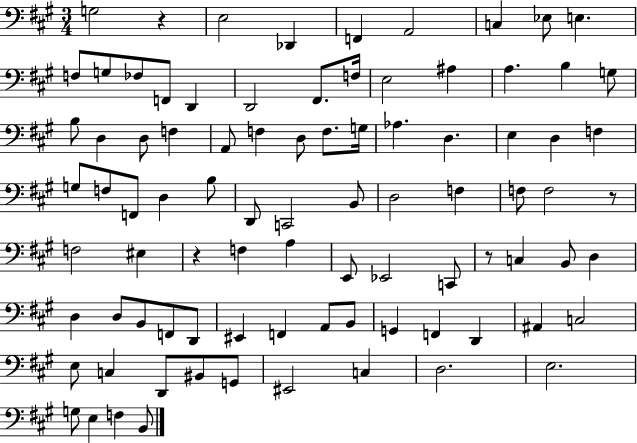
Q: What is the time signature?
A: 3/4